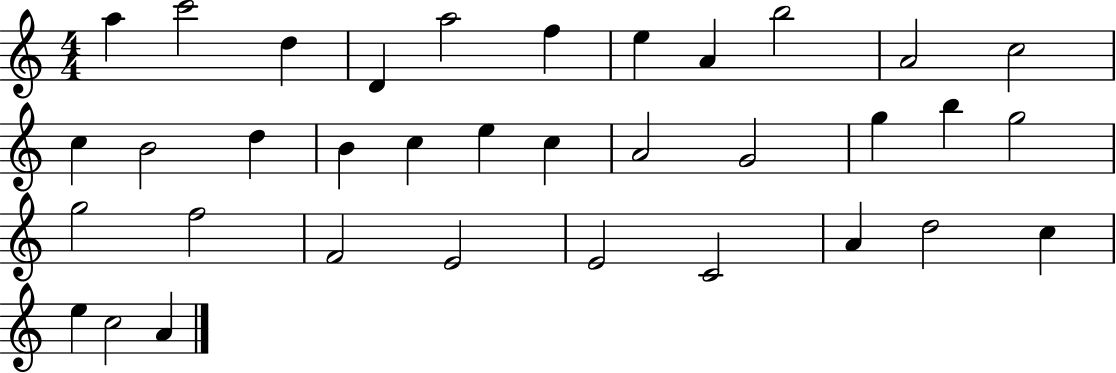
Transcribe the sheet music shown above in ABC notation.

X:1
T:
M:4/4
L:1/8
K:C
a2 c'4 d2 | D2 a4 f2 | e2 A2 b4 | A4 c4 |
c2 B4 d2 | B2 c2 e2 c2 | A4 G4 | g2 b2 g4 |
g4 f4 | F4 E4 | E4 C4 | A2 d4 c2 |
e2 c4 A2 |]